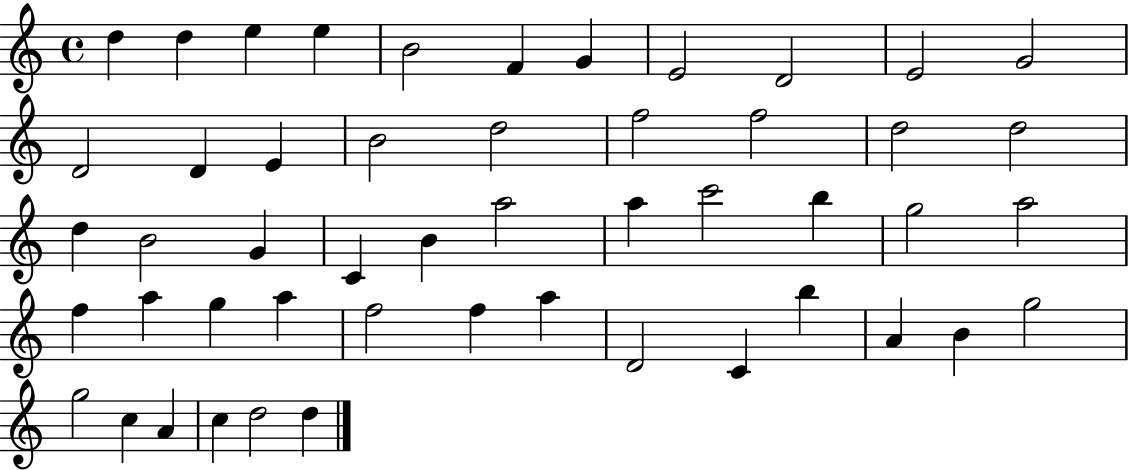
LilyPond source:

{
  \clef treble
  \time 4/4
  \defaultTimeSignature
  \key c \major
  d''4 d''4 e''4 e''4 | b'2 f'4 g'4 | e'2 d'2 | e'2 g'2 | \break d'2 d'4 e'4 | b'2 d''2 | f''2 f''2 | d''2 d''2 | \break d''4 b'2 g'4 | c'4 b'4 a''2 | a''4 c'''2 b''4 | g''2 a''2 | \break f''4 a''4 g''4 a''4 | f''2 f''4 a''4 | d'2 c'4 b''4 | a'4 b'4 g''2 | \break g''2 c''4 a'4 | c''4 d''2 d''4 | \bar "|."
}